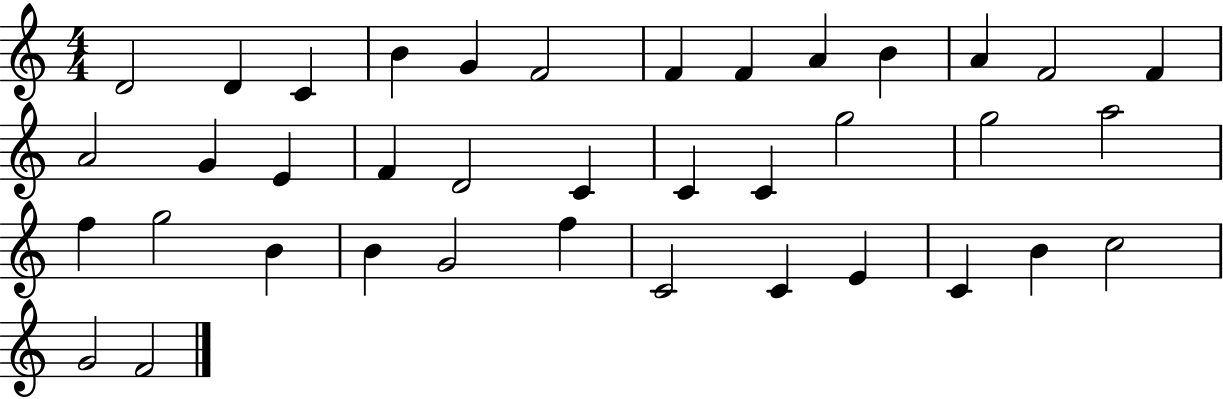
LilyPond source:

{
  \clef treble
  \numericTimeSignature
  \time 4/4
  \key c \major
  d'2 d'4 c'4 | b'4 g'4 f'2 | f'4 f'4 a'4 b'4 | a'4 f'2 f'4 | \break a'2 g'4 e'4 | f'4 d'2 c'4 | c'4 c'4 g''2 | g''2 a''2 | \break f''4 g''2 b'4 | b'4 g'2 f''4 | c'2 c'4 e'4 | c'4 b'4 c''2 | \break g'2 f'2 | \bar "|."
}